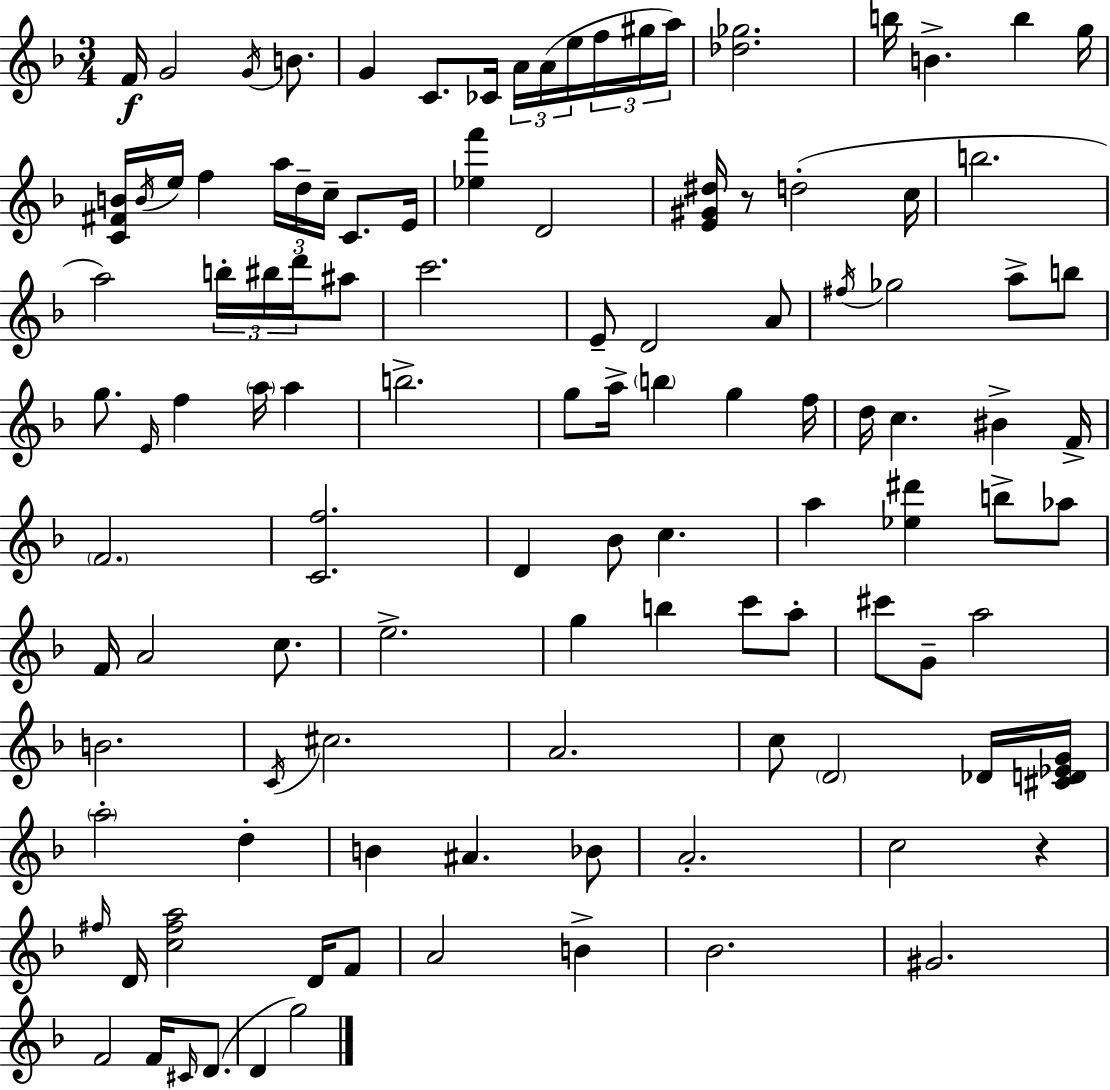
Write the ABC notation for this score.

X:1
T:
M:3/4
L:1/8
K:F
!f!F/2 G4 {/G/2} =B3/2 | G2 C3/2 _C/2 (3A/2 (A/2 e/2 (3f/2 ^g/2 a/2) | [_d_g]6 | =b/2 !accent!=B3 =b2 g/2 |
[C^F=B]/2 {/=B/2} e/2 =f2 (3a/2 !tenuto!d/2 !tenuto!c/2 C3/2 E/2 | [_ef']2 D4 | [E^G^d]/2 z (.=d4 c/2 | =b6 |
a4) (3.=b/2 ^b/2 d'/2 ^a | c'6 | !tenuto!E D4 A | {/^f/2} _g4 !accent!a =b |
g3/2 {E/2} f2 a/2 a2 | !accent!=b6 | g !accent!a/2 =b2 g2 f/2 | d/2 c3 !accent!^B2 !accent!F/2 |
F6 | [Cf]6 | D2 B c3 | a2 [_e^d']2 !accent!=b _a |
F/2 A4 c3/2 | !accent!e6 | g2 =b2 c' .a | ^c' !tenuto!G a4 |
=B6 | {/C/2} ^c6 | A6 | c D4 _D/2 [^C=D_EG]/2 |
.a4 .d2 | =B2 ^A3 _B | .A6 | c4 z2 |
{^f/2} D/2 [c^fa]4 D/2 =F | A4 !accent!=B2 | B6 | ^G6 |
F4 F/2 {^C/2} (D3/2 | D2 g4) |]